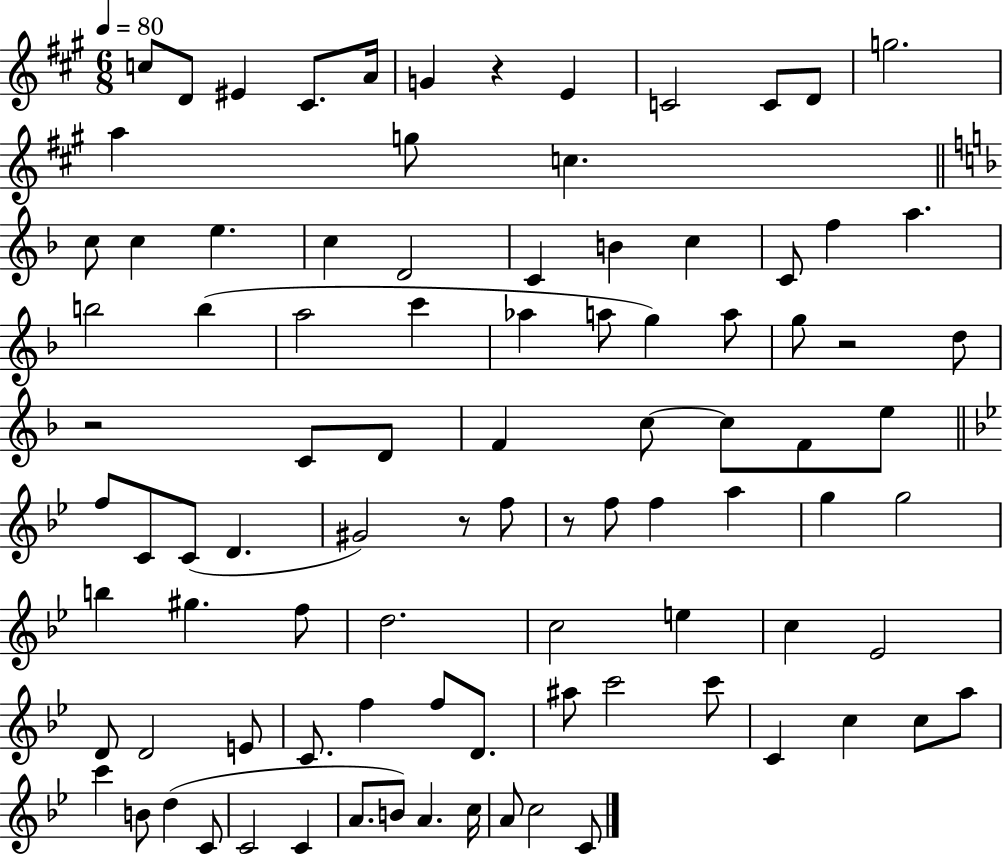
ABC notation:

X:1
T:
M:6/8
L:1/8
Q:1/4=80
K:A
=c D ^E2 ^C3/2 A/2 | =G2 z2 E2 | =C4 =C D | =g6 |
a2 =g =c3 ||
K:F
c c2 e3 | c2 D4 | C2 =B2 c2 | C f2 a3 |
=b4 (=b2 | a4 c'2 | _a2 =a g2) =a | g z4 d |
z4 C D | F2 c- c F e ||
K:Bb
f C (C D3 | ^G4) z f | z f f2 a2 | g2 g4 |
=b2 ^g3 f | d6 | c4 =e2 | c2 E4 |
D D4 =E | C3/2 f2 f D3/2 | ^a c'4 c' | C2 c2 c a |
c'2 =B (d2 C | C4 C2 | A3/2 =B) A3 c/2 | A c4 C |]